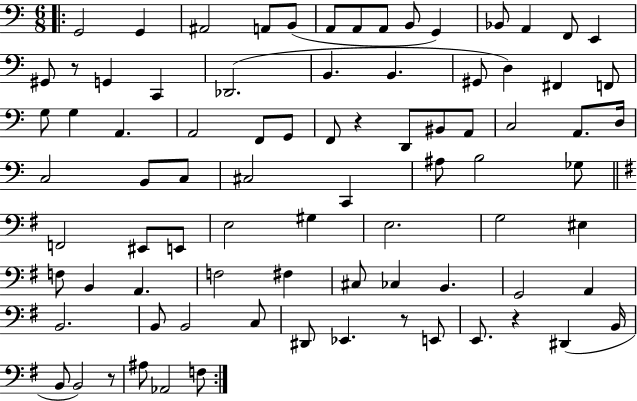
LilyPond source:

{
  \clef bass
  \numericTimeSignature
  \time 6/8
  \key c \major
  \repeat volta 2 { \bar ".|:" g,2 g,4 | ais,2 a,8 b,8( | a,8 a,8 a,8 b,8 g,4) | bes,8 a,4 f,8 e,4 | \break gis,8 r8 g,4 c,4 | des,2.( | b,4. b,4. | gis,8 d4) fis,4 f,8 | \break g8 g4 a,4. | a,2 f,8 g,8 | f,8 r4 d,8 bis,8 a,8 | c2 a,8. d16 | \break c2 b,8 c8 | cis2 c,4 | ais8 b2 ges8 | \bar "||" \break \key e \minor f,2 eis,8 e,8 | e2 gis4 | e2. | g2 eis4 | \break f8 b,4 a,4. | f2 fis4 | cis8 ces4 b,4. | g,2 a,4 | \break b,2. | b,8 b,2 c8 | dis,8 ees,4. r8 e,8 | e,8. r4 dis,4( b,16 | \break b,8 b,2) r8 | ais8 aes,2 f8 | }
}